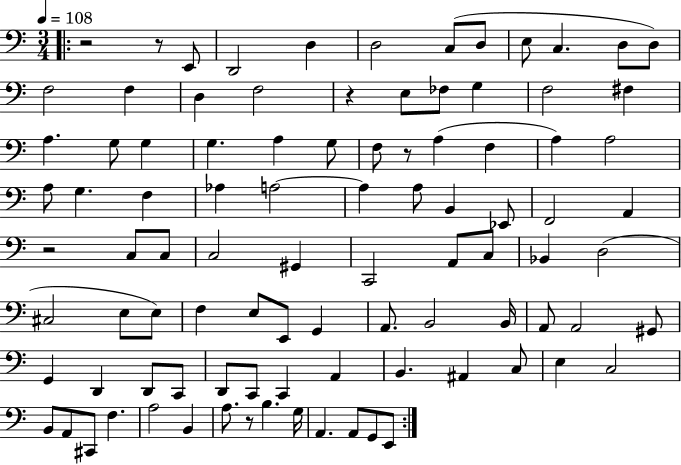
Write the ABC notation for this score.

X:1
T:
M:3/4
L:1/8
Q:1/4=108
K:C clef=bass
|: z4 z E,, | D,,4 D,2 | D,4 (C, D, | E, C,3 D, D,) |
F,4 F,2 | D,2 F,4 | z2 E, _F, G,2 | F,4 ^F,2 |
A,3 G, G,2 | G,3 A,2 G, | F, z (A,2 F,2 | A,2) A,4 |
A, G,3 F,2 | _A,2 =A,4- | A,2 A, B,,2 _E,, | F,,4 A,,2 |
z4 C, C, | C,4 ^G,,2 | C,,4 A,, C, | _B,,2 (D,4 |
^C,4 E, E,) | F,2 E, E,, G,,2 | A,,3/2 B,,4 B,,/2 | A,, A,,4 ^G,, |
G,,2 D,,2 D,, C,, | D,, C,, C,,2 A,,2 | B,,3 ^A,,2 C, | E,2 C,4 |
B,, A,, ^C,, F,3 | A,4 B,,2 | A,3/2 z B,3 G,/2 | A,,3 A,, G,, E,, :|